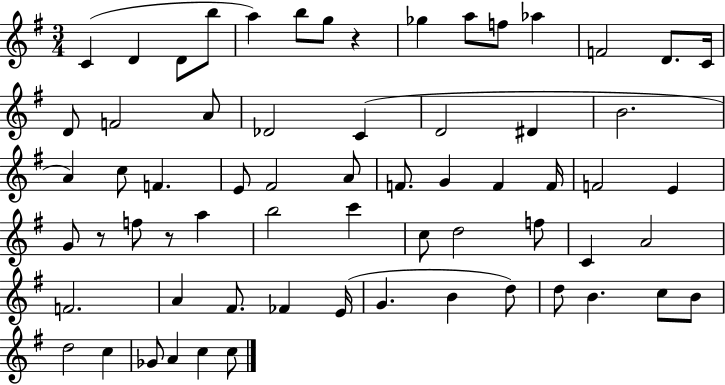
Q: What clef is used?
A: treble